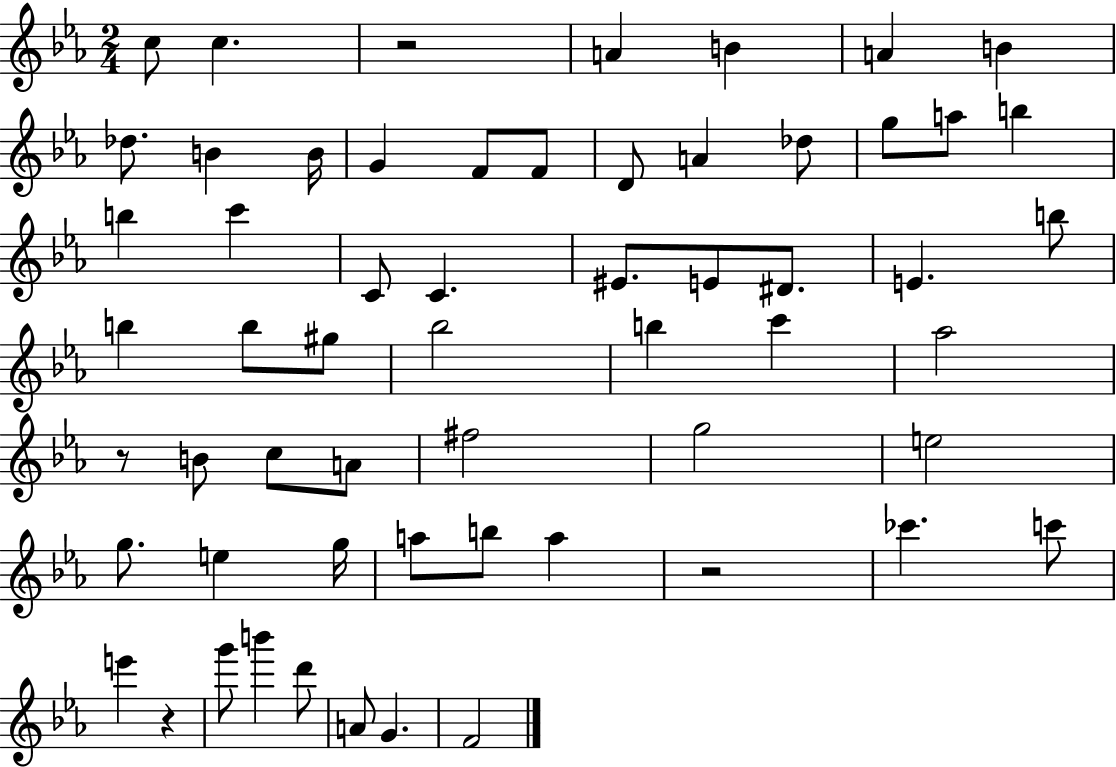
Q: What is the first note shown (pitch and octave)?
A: C5